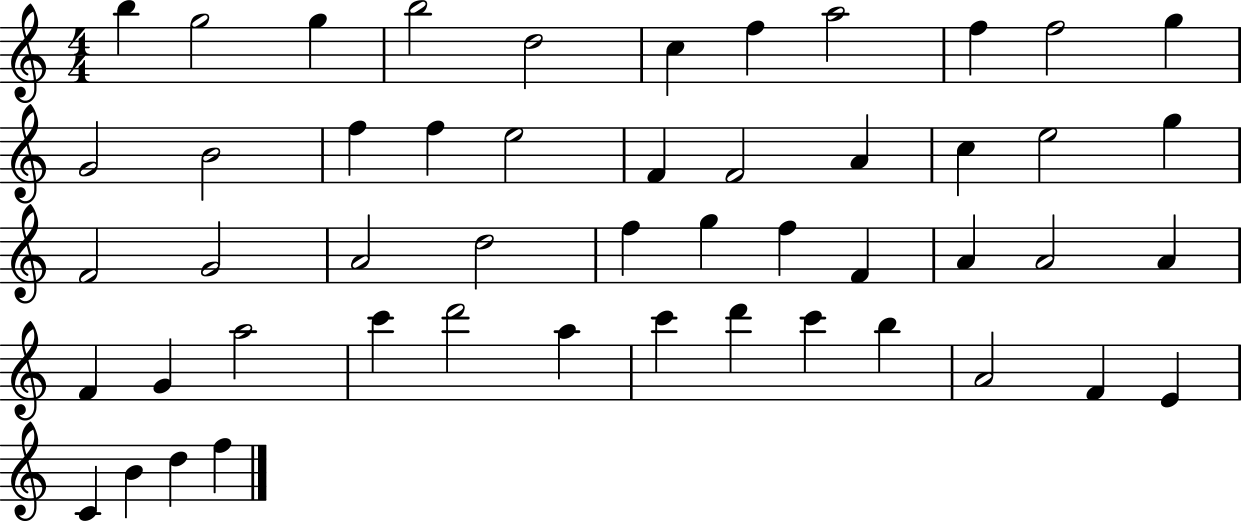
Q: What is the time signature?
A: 4/4